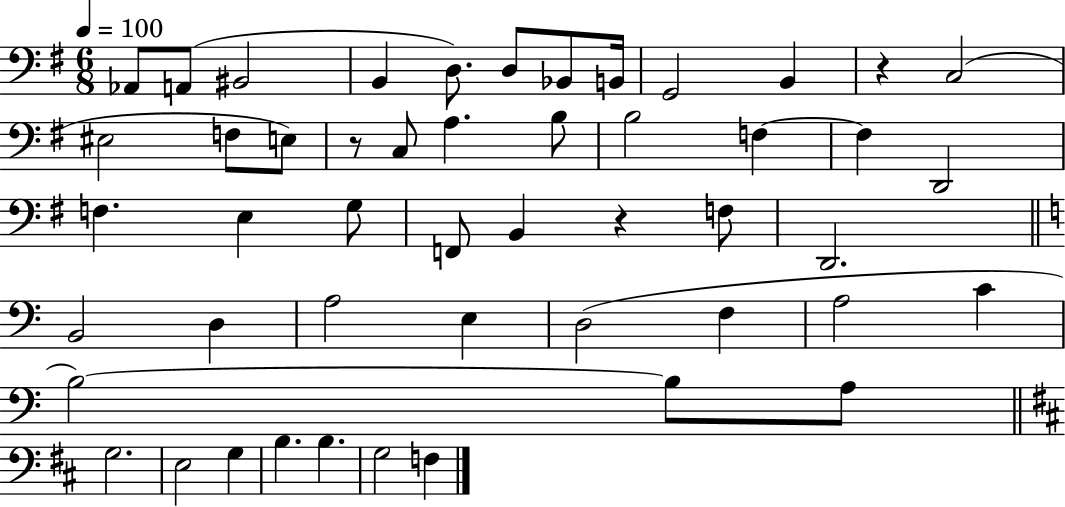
Ab2/e A2/e B#2/h B2/q D3/e. D3/e Bb2/e B2/s G2/h B2/q R/q C3/h E#3/h F3/e E3/e R/e C3/e A3/q. B3/e B3/h F3/q F3/q D2/h F3/q. E3/q G3/e F2/e B2/q R/q F3/e D2/h. B2/h D3/q A3/h E3/q D3/h F3/q A3/h C4/q B3/h B3/e A3/e G3/h. E3/h G3/q B3/q. B3/q. G3/h F3/q